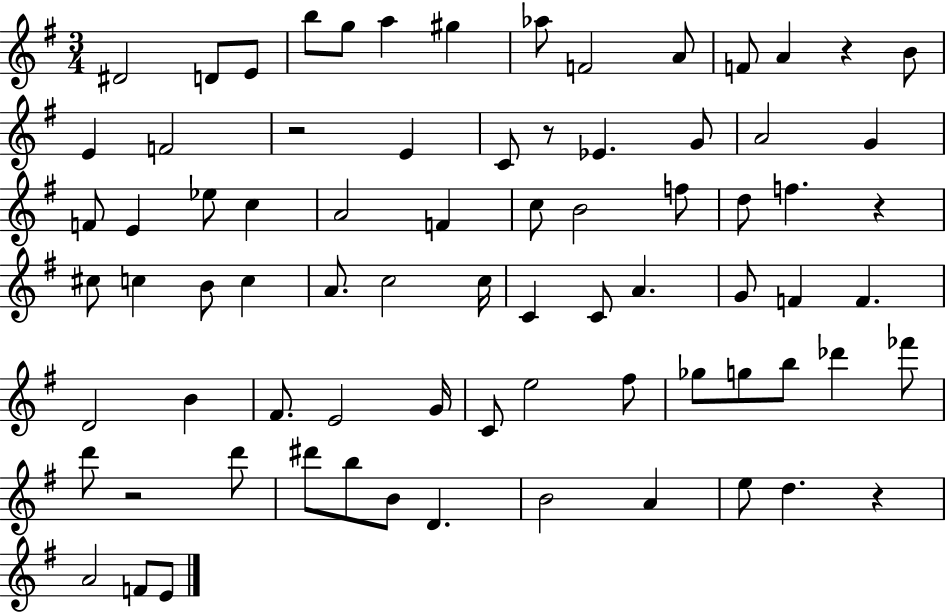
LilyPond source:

{
  \clef treble
  \numericTimeSignature
  \time 3/4
  \key g \major
  dis'2 d'8 e'8 | b''8 g''8 a''4 gis''4 | aes''8 f'2 a'8 | f'8 a'4 r4 b'8 | \break e'4 f'2 | r2 e'4 | c'8 r8 ees'4. g'8 | a'2 g'4 | \break f'8 e'4 ees''8 c''4 | a'2 f'4 | c''8 b'2 f''8 | d''8 f''4. r4 | \break cis''8 c''4 b'8 c''4 | a'8. c''2 c''16 | c'4 c'8 a'4. | g'8 f'4 f'4. | \break d'2 b'4 | fis'8. e'2 g'16 | c'8 e''2 fis''8 | ges''8 g''8 b''8 des'''4 fes'''8 | \break d'''8 r2 d'''8 | dis'''8 b''8 b'8 d'4. | b'2 a'4 | e''8 d''4. r4 | \break a'2 f'8 e'8 | \bar "|."
}